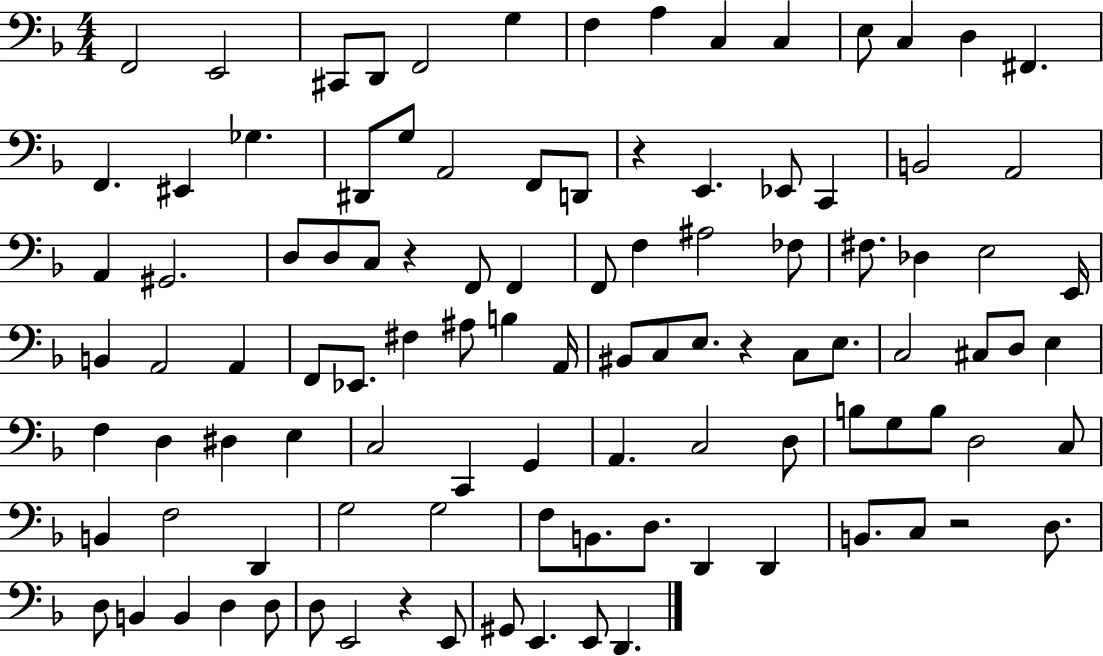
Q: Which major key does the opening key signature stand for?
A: F major